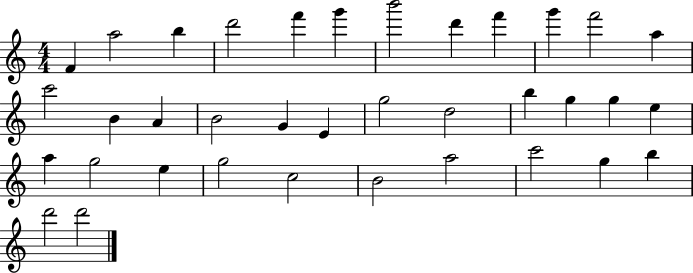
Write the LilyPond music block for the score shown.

{
  \clef treble
  \numericTimeSignature
  \time 4/4
  \key c \major
  f'4 a''2 b''4 | d'''2 f'''4 g'''4 | b'''2 d'''4 f'''4 | g'''4 f'''2 a''4 | \break c'''2 b'4 a'4 | b'2 g'4 e'4 | g''2 d''2 | b''4 g''4 g''4 e''4 | \break a''4 g''2 e''4 | g''2 c''2 | b'2 a''2 | c'''2 g''4 b''4 | \break d'''2 d'''2 | \bar "|."
}